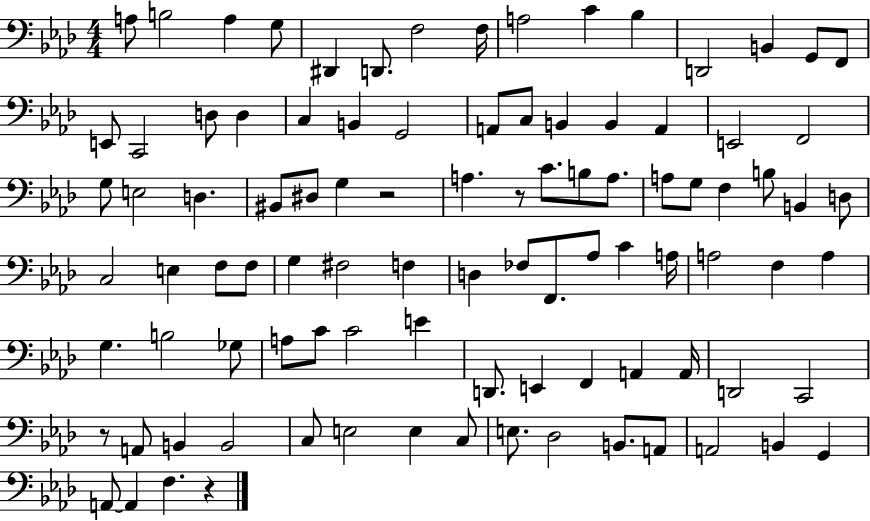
A3/e B3/h A3/q G3/e D#2/q D2/e. F3/h F3/s A3/h C4/q Bb3/q D2/h B2/q G2/e F2/e E2/e C2/h D3/e D3/q C3/q B2/q G2/h A2/e C3/e B2/q B2/q A2/q E2/h F2/h G3/e E3/h D3/q. B#2/e D#3/e G3/q R/h A3/q. R/e C4/e. B3/e A3/e. A3/e G3/e F3/q B3/e B2/q D3/e C3/h E3/q F3/e F3/e G3/q F#3/h F3/q D3/q Fb3/e F2/e. Ab3/e C4/q A3/s A3/h F3/q A3/q G3/q. B3/h Gb3/e A3/e C4/e C4/h E4/q D2/e. E2/q F2/q A2/q A2/s D2/h C2/h R/e A2/e B2/q B2/h C3/e E3/h E3/q C3/e E3/e. Db3/h B2/e. A2/e A2/h B2/q G2/q A2/e A2/q F3/q. R/q